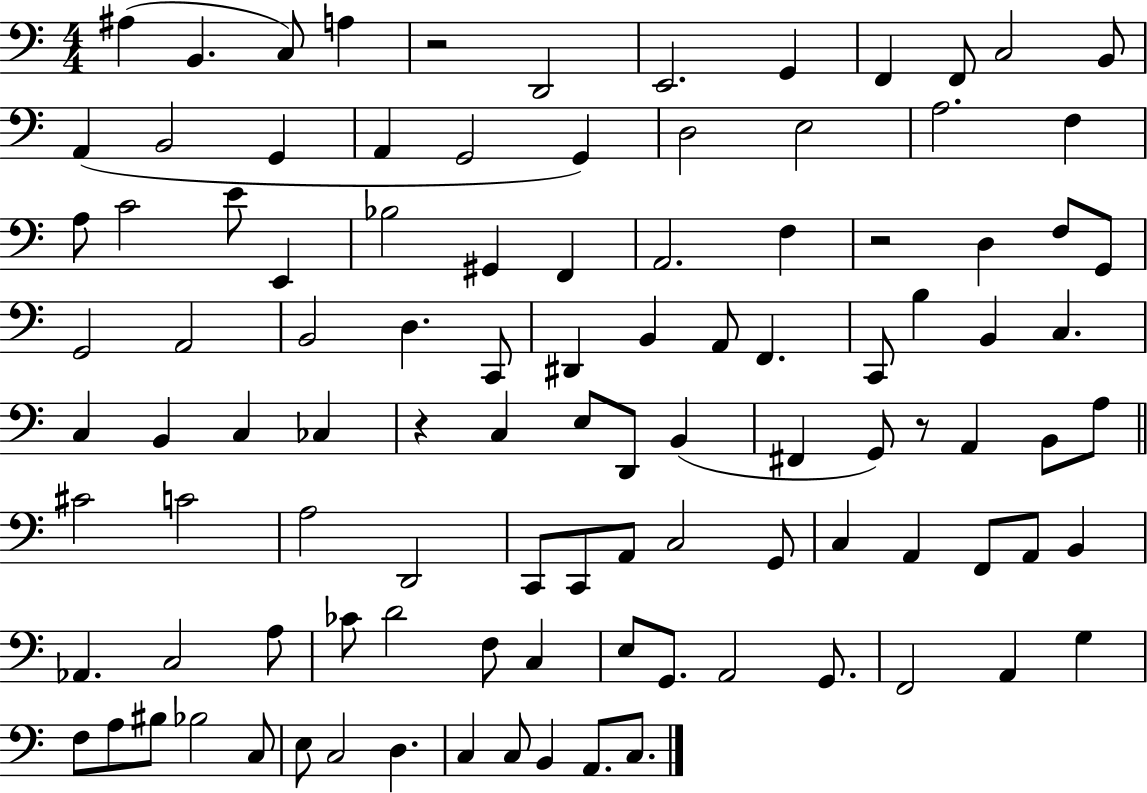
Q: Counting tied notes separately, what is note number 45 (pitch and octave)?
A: B2